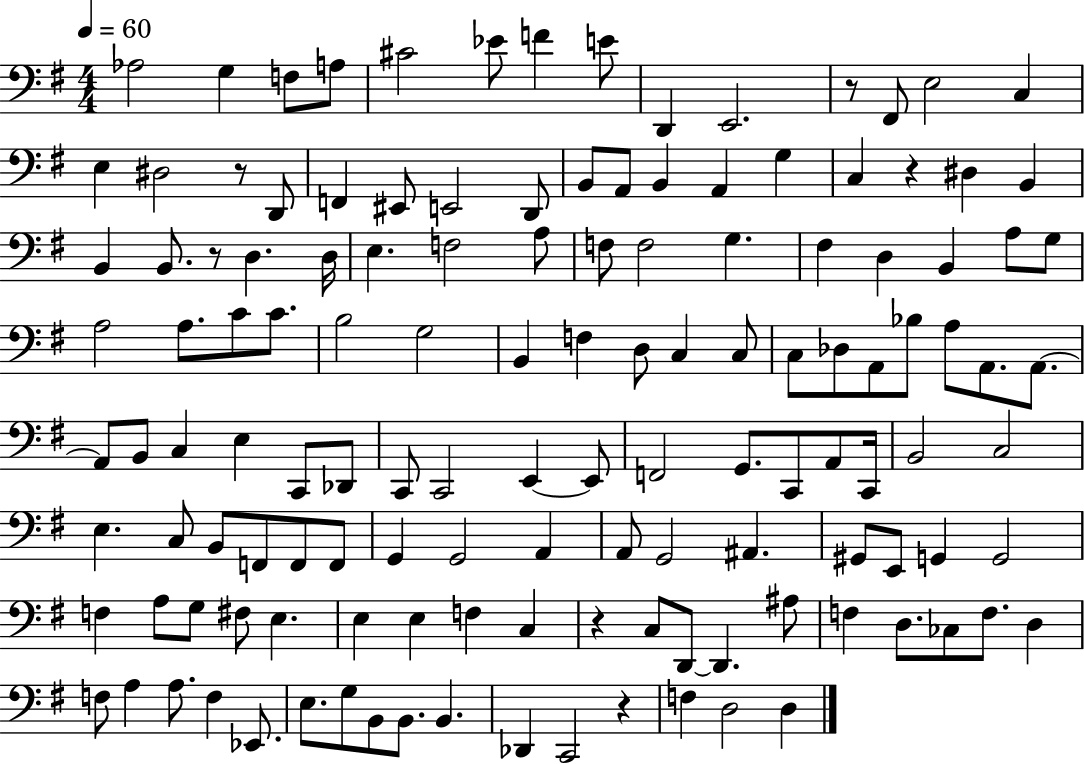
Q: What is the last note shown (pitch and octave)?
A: D3